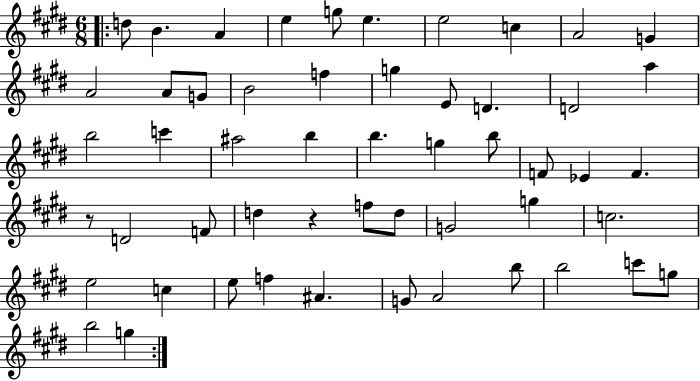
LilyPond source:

{
  \clef treble
  \numericTimeSignature
  \time 6/8
  \key e \major
  \repeat volta 2 { \bar ".|:" d''8 b'4. a'4 | e''4 g''8 e''4. | e''2 c''4 | a'2 g'4 | \break a'2 a'8 g'8 | b'2 f''4 | g''4 e'8 d'4. | d'2 a''4 | \break b''2 c'''4 | ais''2 b''4 | b''4. g''4 b''8 | f'8 ees'4 f'4. | \break r8 d'2 f'8 | d''4 r4 f''8 d''8 | g'2 g''4 | c''2. | \break e''2 c''4 | e''8 f''4 ais'4. | g'8 a'2 b''8 | b''2 c'''8 g''8 | \break b''2 g''4 | }
}